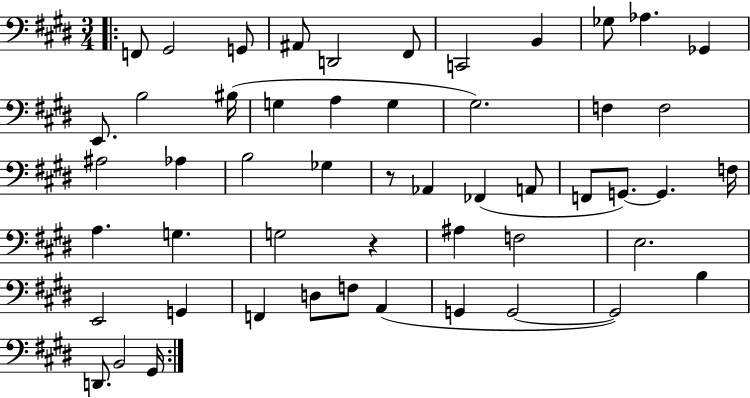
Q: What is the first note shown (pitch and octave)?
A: F2